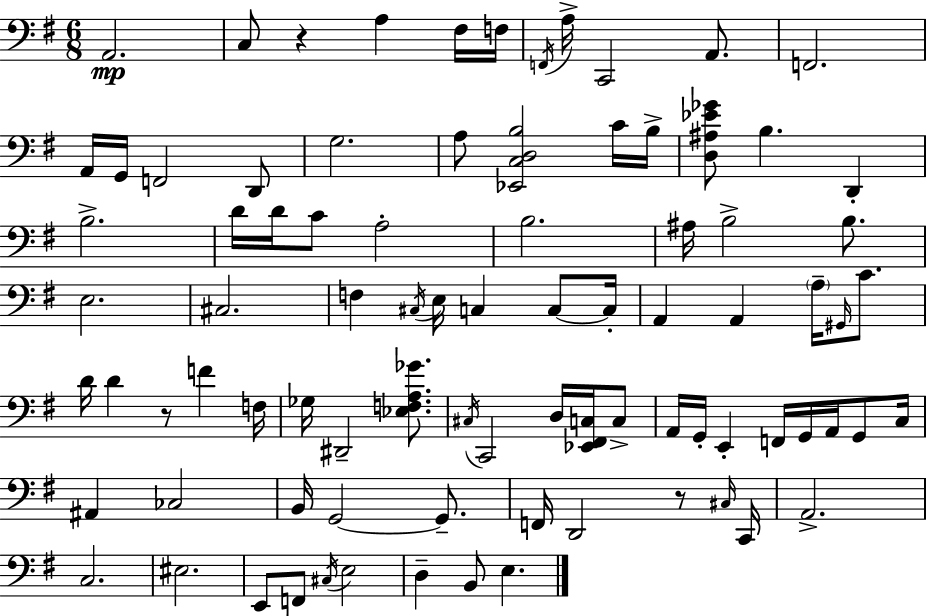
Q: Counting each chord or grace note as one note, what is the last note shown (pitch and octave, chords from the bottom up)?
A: E3